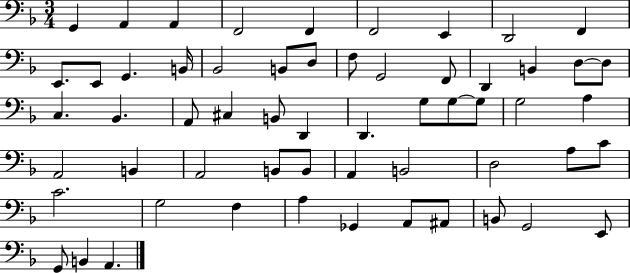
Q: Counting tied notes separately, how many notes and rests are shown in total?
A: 58